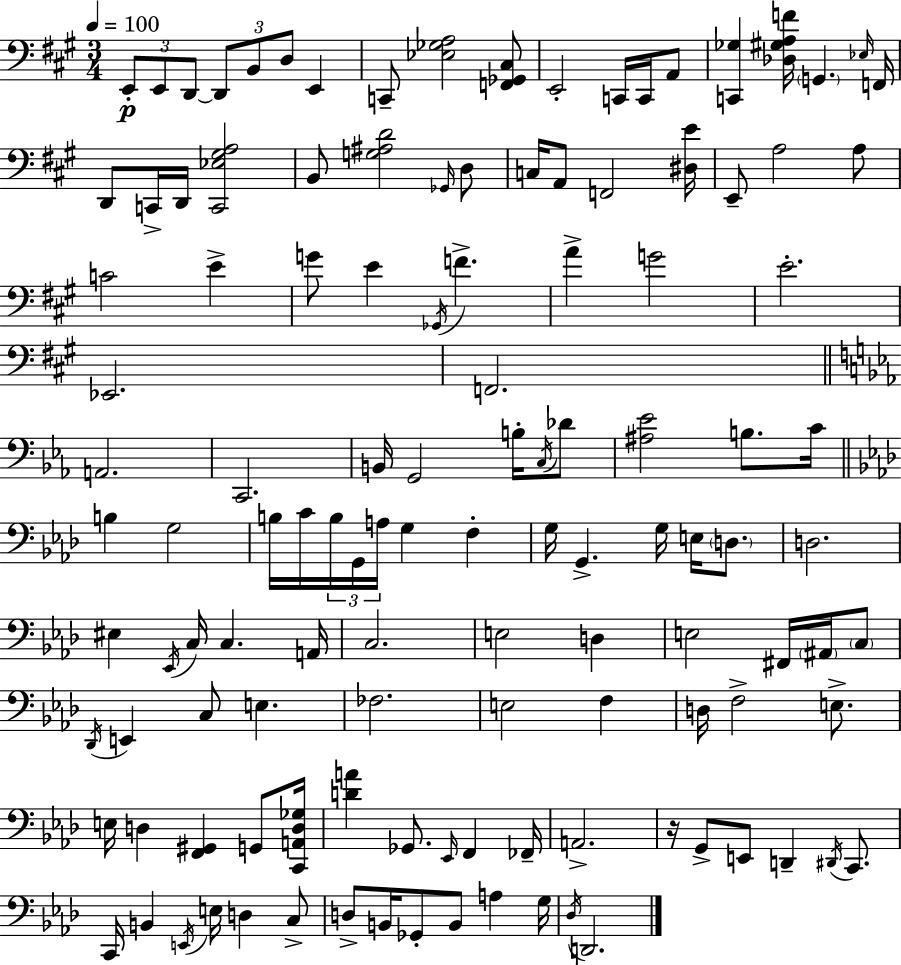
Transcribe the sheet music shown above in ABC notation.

X:1
T:
M:3/4
L:1/8
Q:1/4=100
K:A clef=bass
(3!p!.E,, E,, D,,- (3D,, B,, D, E,,2 | !tenuto!=C,, [_E,_G,A,]4 [=F,,_G,,^C,] | .E,,4 =C,,/2 =C,,/2 A,, | [=C,,_G,]2 [_D,^G,A,=F]/2 =G,,3 {_E,/2} =F,,/2 |
D,, !accent!=C,,/2 D,,/2 [=C,,_E,G,A,]4 | B,, [=G,^A,D]4 {_G,,/2} D, | =C,/2 A,, =F,,4 [^D,E]/2 | !tenuto!E,, A,4 A, |
=C4 !accent!E2 | =G E2 {/_G,,/2} !accent!=F3 | !accent!A2 =G4 | .E6 |
_E,,6 | =F,,6 ||
K:Cm clef=bass
=A,,6 | C,,6 | =B,,/2 G,,4 .=B,/2 {/C,/2} _D | [^A,E]4 =B,3/2 C/2 ||
K:Ab clef=bass
=B,2 G,4 | =B,/2 C/2 (3=B,/2 G,,/2 =A,/2 G,2 .F,2 | G,/2 !accent!G,,3 G,/2 =E,/2 =D,3/2 | =D,6 |
^E,2 {/_E,,/2} C,/2 C,3 =A,,/2 | C,6 | =E,4 =D,2 | =E,4 ^F,,/2 ^A,,/2 C, |
{/D,,/2} =E,,2 C, =E,3 | _F,6 | =E,4 F,2 | =D,/2 !accent!F,4 !accent!=E,3/2 |
=E,/2 =D,2 [F,,^G,,]2 =G,, [C,,=A,,=D,_G,]/2 | [=D=A]2 _G,,3/2 {E,,/2} F,,2 !tenuto!_F,,/2 | !accent!=A,,6 | z/2 !accent!G,, =E,, !tenuto!=D,,2 {/^D,,/2} C,,3/2 |
C,,/2 =B,,2 {/=E,,/2} =E,/2 =D,2 !accent!C, | !accent!=D, =B,,/2 ._G,, =B,, =A,2 =G,/2 | {/D,/2} =D,,6 |]